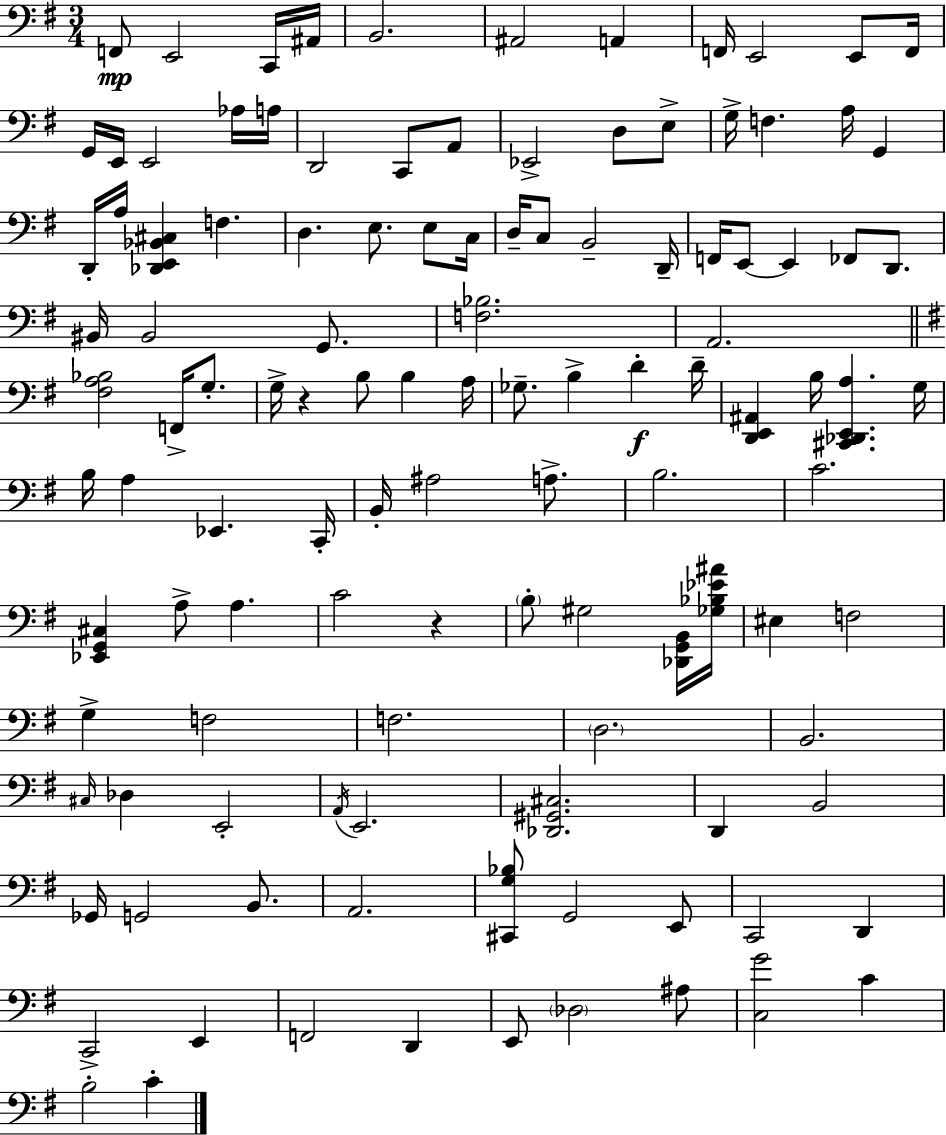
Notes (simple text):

F2/e E2/h C2/s A#2/s B2/h. A#2/h A2/q F2/s E2/h E2/e F2/s G2/s E2/s E2/h Ab3/s A3/s D2/h C2/e A2/e Eb2/h D3/e E3/e G3/s F3/q. A3/s G2/q D2/s A3/s [Db2,E2,Bb2,C#3]/q F3/q. D3/q. E3/e. E3/e C3/s D3/s C3/e B2/h D2/s F2/s E2/e E2/q Fb2/e D2/e. B#2/s B#2/h G2/e. [F3,Bb3]/h. A2/h. [F#3,A3,Bb3]/h F2/s G3/e. G3/s R/q B3/e B3/q A3/s Gb3/e. B3/q D4/q D4/s [D2,E2,A#2]/q B3/s [C#2,Db2,E2,A3]/q. G3/s B3/s A3/q Eb2/q. C2/s B2/s A#3/h A3/e. B3/h. C4/h. [Eb2,G2,C#3]/q A3/e A3/q. C4/h R/q B3/e G#3/h [Db2,G2,B2]/s [Gb3,Bb3,Eb4,A#4]/s E#3/q F3/h G3/q F3/h F3/h. D3/h. B2/h. {C#3/s} Db3/q E2/h {A2/s} E2/h. [Db2,G#2,C#3]/h. D2/q B2/h Gb2/s G2/h B2/e. A2/h. [C#2,G3,Bb3]/e G2/h E2/e C2/h D2/q C2/h E2/q F2/h D2/q E2/e Db3/h A#3/e [C3,G4]/h C4/q B3/h C4/q